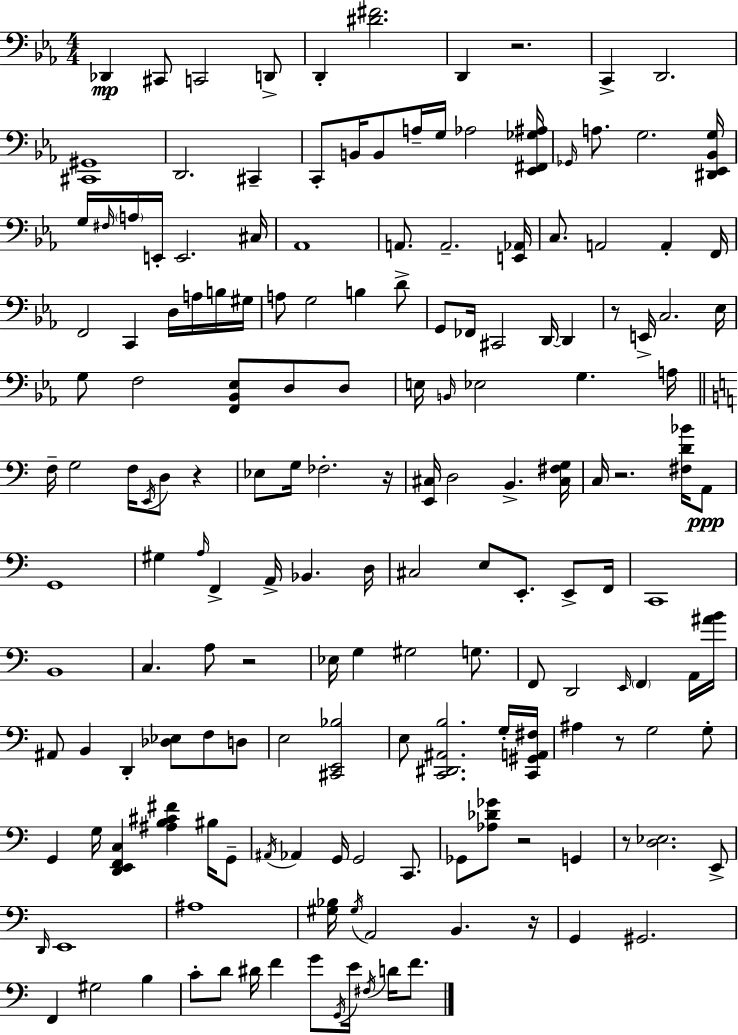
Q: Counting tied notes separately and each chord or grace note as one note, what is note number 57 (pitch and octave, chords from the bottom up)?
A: F3